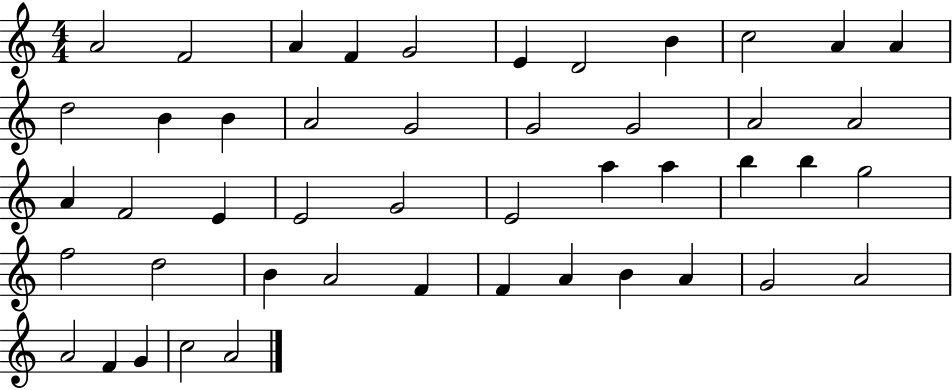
A4/h F4/h A4/q F4/q G4/h E4/q D4/h B4/q C5/h A4/q A4/q D5/h B4/q B4/q A4/h G4/h G4/h G4/h A4/h A4/h A4/q F4/h E4/q E4/h G4/h E4/h A5/q A5/q B5/q B5/q G5/h F5/h D5/h B4/q A4/h F4/q F4/q A4/q B4/q A4/q G4/h A4/h A4/h F4/q G4/q C5/h A4/h